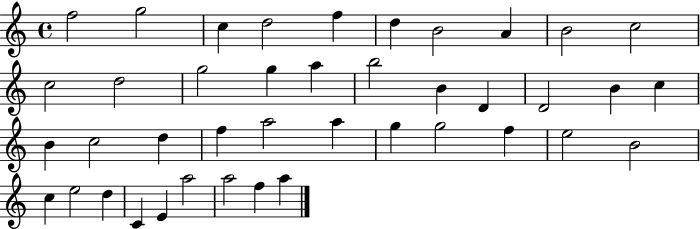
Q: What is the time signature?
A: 4/4